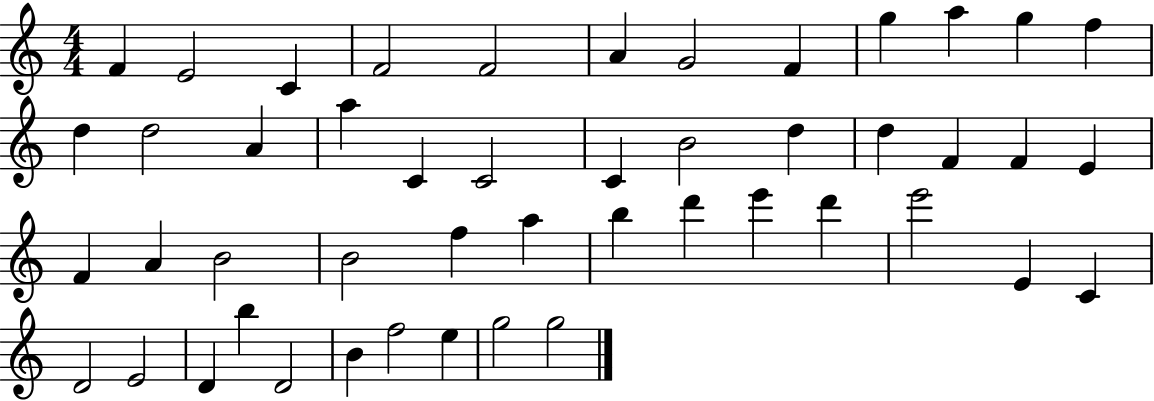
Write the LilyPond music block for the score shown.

{
  \clef treble
  \numericTimeSignature
  \time 4/4
  \key c \major
  f'4 e'2 c'4 | f'2 f'2 | a'4 g'2 f'4 | g''4 a''4 g''4 f''4 | \break d''4 d''2 a'4 | a''4 c'4 c'2 | c'4 b'2 d''4 | d''4 f'4 f'4 e'4 | \break f'4 a'4 b'2 | b'2 f''4 a''4 | b''4 d'''4 e'''4 d'''4 | e'''2 e'4 c'4 | \break d'2 e'2 | d'4 b''4 d'2 | b'4 f''2 e''4 | g''2 g''2 | \break \bar "|."
}